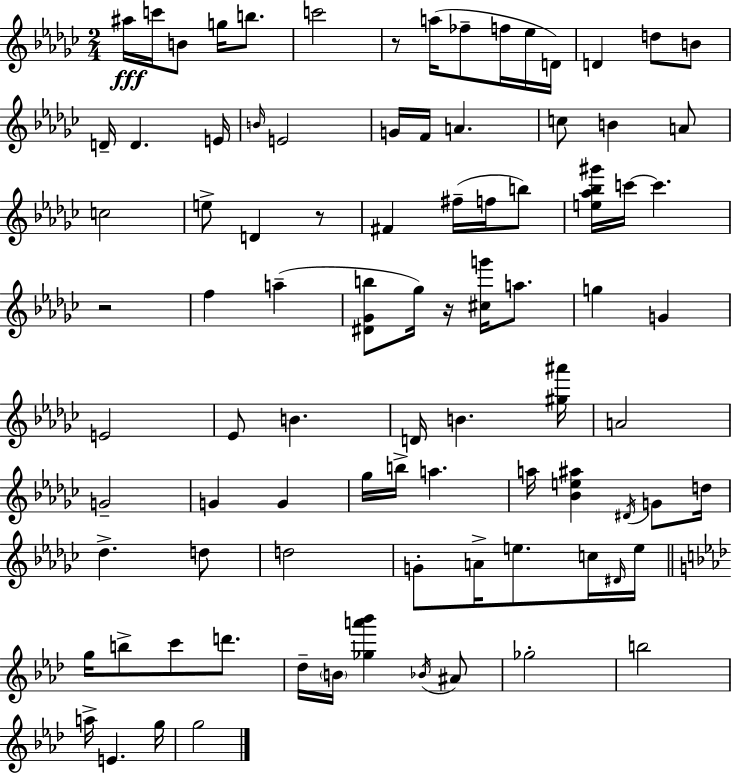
A#5/s C6/s B4/e G5/s B5/e. C6/h R/e A5/s Fb5/e F5/s Eb5/s D4/s D4/q D5/e B4/e D4/s D4/q. E4/s {B4/s} E4/h G4/s F4/s A4/q. C5/e B4/q A4/e C5/h E5/e D4/q R/e F#4/q F#5/s F5/s B5/e [E5,Ab5,Bb5,G#6]/s C6/s C6/q. R/h F5/q A5/q [D#4,Gb4,B5]/e Gb5/s R/s [C#5,G6]/s A5/e. G5/q G4/q E4/h Eb4/e B4/q. D4/s B4/q. [G#5,A#6]/s A4/h G4/h G4/q G4/q Gb5/s B5/s A5/q. A5/s [Bb4,E5,A#5]/q {D#4/s} G4/e D5/s Db5/q. D5/e D5/h G4/e A4/s E5/e. C5/s {D#4/s} E5/s G5/s B5/e C6/e D6/e. Db5/s B4/s [Gb5,A6,Bb6]/q {Bb4/s} A#4/e Gb5/h B5/h A5/s E4/q. G5/s G5/h